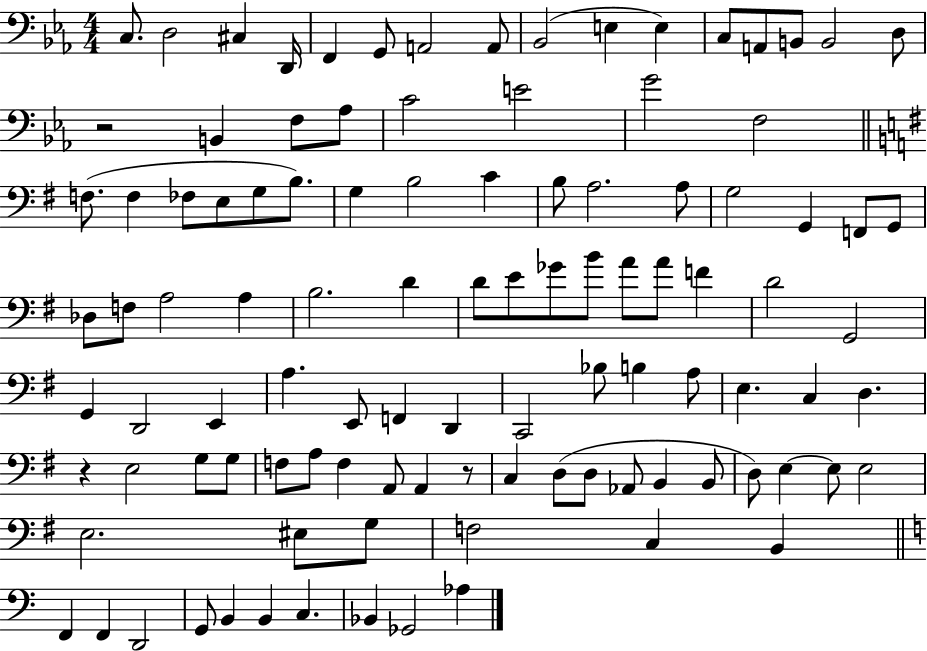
{
  \clef bass
  \numericTimeSignature
  \time 4/4
  \key ees \major
  c8. d2 cis4 d,16 | f,4 g,8 a,2 a,8 | bes,2( e4 e4) | c8 a,8 b,8 b,2 d8 | \break r2 b,4 f8 aes8 | c'2 e'2 | g'2 f2 | \bar "||" \break \key e \minor f8.( f4 fes8 e8 g8 b8.) | g4 b2 c'4 | b8 a2. a8 | g2 g,4 f,8 g,8 | \break des8 f8 a2 a4 | b2. d'4 | d'8 e'8 ges'8 b'8 a'8 a'8 f'4 | d'2 g,2 | \break g,4 d,2 e,4 | a4. e,8 f,4 d,4 | c,2 bes8 b4 a8 | e4. c4 d4. | \break r4 e2 g8 g8 | f8 a8 f4 a,8 a,4 r8 | c4 d8( d8 aes,8 b,4 b,8 | d8) e4~ e8 e2 | \break e2. eis8 g8 | f2 c4 b,4 | \bar "||" \break \key a \minor f,4 f,4 d,2 | g,8 b,4 b,4 c4. | bes,4 ges,2 aes4 | \bar "|."
}